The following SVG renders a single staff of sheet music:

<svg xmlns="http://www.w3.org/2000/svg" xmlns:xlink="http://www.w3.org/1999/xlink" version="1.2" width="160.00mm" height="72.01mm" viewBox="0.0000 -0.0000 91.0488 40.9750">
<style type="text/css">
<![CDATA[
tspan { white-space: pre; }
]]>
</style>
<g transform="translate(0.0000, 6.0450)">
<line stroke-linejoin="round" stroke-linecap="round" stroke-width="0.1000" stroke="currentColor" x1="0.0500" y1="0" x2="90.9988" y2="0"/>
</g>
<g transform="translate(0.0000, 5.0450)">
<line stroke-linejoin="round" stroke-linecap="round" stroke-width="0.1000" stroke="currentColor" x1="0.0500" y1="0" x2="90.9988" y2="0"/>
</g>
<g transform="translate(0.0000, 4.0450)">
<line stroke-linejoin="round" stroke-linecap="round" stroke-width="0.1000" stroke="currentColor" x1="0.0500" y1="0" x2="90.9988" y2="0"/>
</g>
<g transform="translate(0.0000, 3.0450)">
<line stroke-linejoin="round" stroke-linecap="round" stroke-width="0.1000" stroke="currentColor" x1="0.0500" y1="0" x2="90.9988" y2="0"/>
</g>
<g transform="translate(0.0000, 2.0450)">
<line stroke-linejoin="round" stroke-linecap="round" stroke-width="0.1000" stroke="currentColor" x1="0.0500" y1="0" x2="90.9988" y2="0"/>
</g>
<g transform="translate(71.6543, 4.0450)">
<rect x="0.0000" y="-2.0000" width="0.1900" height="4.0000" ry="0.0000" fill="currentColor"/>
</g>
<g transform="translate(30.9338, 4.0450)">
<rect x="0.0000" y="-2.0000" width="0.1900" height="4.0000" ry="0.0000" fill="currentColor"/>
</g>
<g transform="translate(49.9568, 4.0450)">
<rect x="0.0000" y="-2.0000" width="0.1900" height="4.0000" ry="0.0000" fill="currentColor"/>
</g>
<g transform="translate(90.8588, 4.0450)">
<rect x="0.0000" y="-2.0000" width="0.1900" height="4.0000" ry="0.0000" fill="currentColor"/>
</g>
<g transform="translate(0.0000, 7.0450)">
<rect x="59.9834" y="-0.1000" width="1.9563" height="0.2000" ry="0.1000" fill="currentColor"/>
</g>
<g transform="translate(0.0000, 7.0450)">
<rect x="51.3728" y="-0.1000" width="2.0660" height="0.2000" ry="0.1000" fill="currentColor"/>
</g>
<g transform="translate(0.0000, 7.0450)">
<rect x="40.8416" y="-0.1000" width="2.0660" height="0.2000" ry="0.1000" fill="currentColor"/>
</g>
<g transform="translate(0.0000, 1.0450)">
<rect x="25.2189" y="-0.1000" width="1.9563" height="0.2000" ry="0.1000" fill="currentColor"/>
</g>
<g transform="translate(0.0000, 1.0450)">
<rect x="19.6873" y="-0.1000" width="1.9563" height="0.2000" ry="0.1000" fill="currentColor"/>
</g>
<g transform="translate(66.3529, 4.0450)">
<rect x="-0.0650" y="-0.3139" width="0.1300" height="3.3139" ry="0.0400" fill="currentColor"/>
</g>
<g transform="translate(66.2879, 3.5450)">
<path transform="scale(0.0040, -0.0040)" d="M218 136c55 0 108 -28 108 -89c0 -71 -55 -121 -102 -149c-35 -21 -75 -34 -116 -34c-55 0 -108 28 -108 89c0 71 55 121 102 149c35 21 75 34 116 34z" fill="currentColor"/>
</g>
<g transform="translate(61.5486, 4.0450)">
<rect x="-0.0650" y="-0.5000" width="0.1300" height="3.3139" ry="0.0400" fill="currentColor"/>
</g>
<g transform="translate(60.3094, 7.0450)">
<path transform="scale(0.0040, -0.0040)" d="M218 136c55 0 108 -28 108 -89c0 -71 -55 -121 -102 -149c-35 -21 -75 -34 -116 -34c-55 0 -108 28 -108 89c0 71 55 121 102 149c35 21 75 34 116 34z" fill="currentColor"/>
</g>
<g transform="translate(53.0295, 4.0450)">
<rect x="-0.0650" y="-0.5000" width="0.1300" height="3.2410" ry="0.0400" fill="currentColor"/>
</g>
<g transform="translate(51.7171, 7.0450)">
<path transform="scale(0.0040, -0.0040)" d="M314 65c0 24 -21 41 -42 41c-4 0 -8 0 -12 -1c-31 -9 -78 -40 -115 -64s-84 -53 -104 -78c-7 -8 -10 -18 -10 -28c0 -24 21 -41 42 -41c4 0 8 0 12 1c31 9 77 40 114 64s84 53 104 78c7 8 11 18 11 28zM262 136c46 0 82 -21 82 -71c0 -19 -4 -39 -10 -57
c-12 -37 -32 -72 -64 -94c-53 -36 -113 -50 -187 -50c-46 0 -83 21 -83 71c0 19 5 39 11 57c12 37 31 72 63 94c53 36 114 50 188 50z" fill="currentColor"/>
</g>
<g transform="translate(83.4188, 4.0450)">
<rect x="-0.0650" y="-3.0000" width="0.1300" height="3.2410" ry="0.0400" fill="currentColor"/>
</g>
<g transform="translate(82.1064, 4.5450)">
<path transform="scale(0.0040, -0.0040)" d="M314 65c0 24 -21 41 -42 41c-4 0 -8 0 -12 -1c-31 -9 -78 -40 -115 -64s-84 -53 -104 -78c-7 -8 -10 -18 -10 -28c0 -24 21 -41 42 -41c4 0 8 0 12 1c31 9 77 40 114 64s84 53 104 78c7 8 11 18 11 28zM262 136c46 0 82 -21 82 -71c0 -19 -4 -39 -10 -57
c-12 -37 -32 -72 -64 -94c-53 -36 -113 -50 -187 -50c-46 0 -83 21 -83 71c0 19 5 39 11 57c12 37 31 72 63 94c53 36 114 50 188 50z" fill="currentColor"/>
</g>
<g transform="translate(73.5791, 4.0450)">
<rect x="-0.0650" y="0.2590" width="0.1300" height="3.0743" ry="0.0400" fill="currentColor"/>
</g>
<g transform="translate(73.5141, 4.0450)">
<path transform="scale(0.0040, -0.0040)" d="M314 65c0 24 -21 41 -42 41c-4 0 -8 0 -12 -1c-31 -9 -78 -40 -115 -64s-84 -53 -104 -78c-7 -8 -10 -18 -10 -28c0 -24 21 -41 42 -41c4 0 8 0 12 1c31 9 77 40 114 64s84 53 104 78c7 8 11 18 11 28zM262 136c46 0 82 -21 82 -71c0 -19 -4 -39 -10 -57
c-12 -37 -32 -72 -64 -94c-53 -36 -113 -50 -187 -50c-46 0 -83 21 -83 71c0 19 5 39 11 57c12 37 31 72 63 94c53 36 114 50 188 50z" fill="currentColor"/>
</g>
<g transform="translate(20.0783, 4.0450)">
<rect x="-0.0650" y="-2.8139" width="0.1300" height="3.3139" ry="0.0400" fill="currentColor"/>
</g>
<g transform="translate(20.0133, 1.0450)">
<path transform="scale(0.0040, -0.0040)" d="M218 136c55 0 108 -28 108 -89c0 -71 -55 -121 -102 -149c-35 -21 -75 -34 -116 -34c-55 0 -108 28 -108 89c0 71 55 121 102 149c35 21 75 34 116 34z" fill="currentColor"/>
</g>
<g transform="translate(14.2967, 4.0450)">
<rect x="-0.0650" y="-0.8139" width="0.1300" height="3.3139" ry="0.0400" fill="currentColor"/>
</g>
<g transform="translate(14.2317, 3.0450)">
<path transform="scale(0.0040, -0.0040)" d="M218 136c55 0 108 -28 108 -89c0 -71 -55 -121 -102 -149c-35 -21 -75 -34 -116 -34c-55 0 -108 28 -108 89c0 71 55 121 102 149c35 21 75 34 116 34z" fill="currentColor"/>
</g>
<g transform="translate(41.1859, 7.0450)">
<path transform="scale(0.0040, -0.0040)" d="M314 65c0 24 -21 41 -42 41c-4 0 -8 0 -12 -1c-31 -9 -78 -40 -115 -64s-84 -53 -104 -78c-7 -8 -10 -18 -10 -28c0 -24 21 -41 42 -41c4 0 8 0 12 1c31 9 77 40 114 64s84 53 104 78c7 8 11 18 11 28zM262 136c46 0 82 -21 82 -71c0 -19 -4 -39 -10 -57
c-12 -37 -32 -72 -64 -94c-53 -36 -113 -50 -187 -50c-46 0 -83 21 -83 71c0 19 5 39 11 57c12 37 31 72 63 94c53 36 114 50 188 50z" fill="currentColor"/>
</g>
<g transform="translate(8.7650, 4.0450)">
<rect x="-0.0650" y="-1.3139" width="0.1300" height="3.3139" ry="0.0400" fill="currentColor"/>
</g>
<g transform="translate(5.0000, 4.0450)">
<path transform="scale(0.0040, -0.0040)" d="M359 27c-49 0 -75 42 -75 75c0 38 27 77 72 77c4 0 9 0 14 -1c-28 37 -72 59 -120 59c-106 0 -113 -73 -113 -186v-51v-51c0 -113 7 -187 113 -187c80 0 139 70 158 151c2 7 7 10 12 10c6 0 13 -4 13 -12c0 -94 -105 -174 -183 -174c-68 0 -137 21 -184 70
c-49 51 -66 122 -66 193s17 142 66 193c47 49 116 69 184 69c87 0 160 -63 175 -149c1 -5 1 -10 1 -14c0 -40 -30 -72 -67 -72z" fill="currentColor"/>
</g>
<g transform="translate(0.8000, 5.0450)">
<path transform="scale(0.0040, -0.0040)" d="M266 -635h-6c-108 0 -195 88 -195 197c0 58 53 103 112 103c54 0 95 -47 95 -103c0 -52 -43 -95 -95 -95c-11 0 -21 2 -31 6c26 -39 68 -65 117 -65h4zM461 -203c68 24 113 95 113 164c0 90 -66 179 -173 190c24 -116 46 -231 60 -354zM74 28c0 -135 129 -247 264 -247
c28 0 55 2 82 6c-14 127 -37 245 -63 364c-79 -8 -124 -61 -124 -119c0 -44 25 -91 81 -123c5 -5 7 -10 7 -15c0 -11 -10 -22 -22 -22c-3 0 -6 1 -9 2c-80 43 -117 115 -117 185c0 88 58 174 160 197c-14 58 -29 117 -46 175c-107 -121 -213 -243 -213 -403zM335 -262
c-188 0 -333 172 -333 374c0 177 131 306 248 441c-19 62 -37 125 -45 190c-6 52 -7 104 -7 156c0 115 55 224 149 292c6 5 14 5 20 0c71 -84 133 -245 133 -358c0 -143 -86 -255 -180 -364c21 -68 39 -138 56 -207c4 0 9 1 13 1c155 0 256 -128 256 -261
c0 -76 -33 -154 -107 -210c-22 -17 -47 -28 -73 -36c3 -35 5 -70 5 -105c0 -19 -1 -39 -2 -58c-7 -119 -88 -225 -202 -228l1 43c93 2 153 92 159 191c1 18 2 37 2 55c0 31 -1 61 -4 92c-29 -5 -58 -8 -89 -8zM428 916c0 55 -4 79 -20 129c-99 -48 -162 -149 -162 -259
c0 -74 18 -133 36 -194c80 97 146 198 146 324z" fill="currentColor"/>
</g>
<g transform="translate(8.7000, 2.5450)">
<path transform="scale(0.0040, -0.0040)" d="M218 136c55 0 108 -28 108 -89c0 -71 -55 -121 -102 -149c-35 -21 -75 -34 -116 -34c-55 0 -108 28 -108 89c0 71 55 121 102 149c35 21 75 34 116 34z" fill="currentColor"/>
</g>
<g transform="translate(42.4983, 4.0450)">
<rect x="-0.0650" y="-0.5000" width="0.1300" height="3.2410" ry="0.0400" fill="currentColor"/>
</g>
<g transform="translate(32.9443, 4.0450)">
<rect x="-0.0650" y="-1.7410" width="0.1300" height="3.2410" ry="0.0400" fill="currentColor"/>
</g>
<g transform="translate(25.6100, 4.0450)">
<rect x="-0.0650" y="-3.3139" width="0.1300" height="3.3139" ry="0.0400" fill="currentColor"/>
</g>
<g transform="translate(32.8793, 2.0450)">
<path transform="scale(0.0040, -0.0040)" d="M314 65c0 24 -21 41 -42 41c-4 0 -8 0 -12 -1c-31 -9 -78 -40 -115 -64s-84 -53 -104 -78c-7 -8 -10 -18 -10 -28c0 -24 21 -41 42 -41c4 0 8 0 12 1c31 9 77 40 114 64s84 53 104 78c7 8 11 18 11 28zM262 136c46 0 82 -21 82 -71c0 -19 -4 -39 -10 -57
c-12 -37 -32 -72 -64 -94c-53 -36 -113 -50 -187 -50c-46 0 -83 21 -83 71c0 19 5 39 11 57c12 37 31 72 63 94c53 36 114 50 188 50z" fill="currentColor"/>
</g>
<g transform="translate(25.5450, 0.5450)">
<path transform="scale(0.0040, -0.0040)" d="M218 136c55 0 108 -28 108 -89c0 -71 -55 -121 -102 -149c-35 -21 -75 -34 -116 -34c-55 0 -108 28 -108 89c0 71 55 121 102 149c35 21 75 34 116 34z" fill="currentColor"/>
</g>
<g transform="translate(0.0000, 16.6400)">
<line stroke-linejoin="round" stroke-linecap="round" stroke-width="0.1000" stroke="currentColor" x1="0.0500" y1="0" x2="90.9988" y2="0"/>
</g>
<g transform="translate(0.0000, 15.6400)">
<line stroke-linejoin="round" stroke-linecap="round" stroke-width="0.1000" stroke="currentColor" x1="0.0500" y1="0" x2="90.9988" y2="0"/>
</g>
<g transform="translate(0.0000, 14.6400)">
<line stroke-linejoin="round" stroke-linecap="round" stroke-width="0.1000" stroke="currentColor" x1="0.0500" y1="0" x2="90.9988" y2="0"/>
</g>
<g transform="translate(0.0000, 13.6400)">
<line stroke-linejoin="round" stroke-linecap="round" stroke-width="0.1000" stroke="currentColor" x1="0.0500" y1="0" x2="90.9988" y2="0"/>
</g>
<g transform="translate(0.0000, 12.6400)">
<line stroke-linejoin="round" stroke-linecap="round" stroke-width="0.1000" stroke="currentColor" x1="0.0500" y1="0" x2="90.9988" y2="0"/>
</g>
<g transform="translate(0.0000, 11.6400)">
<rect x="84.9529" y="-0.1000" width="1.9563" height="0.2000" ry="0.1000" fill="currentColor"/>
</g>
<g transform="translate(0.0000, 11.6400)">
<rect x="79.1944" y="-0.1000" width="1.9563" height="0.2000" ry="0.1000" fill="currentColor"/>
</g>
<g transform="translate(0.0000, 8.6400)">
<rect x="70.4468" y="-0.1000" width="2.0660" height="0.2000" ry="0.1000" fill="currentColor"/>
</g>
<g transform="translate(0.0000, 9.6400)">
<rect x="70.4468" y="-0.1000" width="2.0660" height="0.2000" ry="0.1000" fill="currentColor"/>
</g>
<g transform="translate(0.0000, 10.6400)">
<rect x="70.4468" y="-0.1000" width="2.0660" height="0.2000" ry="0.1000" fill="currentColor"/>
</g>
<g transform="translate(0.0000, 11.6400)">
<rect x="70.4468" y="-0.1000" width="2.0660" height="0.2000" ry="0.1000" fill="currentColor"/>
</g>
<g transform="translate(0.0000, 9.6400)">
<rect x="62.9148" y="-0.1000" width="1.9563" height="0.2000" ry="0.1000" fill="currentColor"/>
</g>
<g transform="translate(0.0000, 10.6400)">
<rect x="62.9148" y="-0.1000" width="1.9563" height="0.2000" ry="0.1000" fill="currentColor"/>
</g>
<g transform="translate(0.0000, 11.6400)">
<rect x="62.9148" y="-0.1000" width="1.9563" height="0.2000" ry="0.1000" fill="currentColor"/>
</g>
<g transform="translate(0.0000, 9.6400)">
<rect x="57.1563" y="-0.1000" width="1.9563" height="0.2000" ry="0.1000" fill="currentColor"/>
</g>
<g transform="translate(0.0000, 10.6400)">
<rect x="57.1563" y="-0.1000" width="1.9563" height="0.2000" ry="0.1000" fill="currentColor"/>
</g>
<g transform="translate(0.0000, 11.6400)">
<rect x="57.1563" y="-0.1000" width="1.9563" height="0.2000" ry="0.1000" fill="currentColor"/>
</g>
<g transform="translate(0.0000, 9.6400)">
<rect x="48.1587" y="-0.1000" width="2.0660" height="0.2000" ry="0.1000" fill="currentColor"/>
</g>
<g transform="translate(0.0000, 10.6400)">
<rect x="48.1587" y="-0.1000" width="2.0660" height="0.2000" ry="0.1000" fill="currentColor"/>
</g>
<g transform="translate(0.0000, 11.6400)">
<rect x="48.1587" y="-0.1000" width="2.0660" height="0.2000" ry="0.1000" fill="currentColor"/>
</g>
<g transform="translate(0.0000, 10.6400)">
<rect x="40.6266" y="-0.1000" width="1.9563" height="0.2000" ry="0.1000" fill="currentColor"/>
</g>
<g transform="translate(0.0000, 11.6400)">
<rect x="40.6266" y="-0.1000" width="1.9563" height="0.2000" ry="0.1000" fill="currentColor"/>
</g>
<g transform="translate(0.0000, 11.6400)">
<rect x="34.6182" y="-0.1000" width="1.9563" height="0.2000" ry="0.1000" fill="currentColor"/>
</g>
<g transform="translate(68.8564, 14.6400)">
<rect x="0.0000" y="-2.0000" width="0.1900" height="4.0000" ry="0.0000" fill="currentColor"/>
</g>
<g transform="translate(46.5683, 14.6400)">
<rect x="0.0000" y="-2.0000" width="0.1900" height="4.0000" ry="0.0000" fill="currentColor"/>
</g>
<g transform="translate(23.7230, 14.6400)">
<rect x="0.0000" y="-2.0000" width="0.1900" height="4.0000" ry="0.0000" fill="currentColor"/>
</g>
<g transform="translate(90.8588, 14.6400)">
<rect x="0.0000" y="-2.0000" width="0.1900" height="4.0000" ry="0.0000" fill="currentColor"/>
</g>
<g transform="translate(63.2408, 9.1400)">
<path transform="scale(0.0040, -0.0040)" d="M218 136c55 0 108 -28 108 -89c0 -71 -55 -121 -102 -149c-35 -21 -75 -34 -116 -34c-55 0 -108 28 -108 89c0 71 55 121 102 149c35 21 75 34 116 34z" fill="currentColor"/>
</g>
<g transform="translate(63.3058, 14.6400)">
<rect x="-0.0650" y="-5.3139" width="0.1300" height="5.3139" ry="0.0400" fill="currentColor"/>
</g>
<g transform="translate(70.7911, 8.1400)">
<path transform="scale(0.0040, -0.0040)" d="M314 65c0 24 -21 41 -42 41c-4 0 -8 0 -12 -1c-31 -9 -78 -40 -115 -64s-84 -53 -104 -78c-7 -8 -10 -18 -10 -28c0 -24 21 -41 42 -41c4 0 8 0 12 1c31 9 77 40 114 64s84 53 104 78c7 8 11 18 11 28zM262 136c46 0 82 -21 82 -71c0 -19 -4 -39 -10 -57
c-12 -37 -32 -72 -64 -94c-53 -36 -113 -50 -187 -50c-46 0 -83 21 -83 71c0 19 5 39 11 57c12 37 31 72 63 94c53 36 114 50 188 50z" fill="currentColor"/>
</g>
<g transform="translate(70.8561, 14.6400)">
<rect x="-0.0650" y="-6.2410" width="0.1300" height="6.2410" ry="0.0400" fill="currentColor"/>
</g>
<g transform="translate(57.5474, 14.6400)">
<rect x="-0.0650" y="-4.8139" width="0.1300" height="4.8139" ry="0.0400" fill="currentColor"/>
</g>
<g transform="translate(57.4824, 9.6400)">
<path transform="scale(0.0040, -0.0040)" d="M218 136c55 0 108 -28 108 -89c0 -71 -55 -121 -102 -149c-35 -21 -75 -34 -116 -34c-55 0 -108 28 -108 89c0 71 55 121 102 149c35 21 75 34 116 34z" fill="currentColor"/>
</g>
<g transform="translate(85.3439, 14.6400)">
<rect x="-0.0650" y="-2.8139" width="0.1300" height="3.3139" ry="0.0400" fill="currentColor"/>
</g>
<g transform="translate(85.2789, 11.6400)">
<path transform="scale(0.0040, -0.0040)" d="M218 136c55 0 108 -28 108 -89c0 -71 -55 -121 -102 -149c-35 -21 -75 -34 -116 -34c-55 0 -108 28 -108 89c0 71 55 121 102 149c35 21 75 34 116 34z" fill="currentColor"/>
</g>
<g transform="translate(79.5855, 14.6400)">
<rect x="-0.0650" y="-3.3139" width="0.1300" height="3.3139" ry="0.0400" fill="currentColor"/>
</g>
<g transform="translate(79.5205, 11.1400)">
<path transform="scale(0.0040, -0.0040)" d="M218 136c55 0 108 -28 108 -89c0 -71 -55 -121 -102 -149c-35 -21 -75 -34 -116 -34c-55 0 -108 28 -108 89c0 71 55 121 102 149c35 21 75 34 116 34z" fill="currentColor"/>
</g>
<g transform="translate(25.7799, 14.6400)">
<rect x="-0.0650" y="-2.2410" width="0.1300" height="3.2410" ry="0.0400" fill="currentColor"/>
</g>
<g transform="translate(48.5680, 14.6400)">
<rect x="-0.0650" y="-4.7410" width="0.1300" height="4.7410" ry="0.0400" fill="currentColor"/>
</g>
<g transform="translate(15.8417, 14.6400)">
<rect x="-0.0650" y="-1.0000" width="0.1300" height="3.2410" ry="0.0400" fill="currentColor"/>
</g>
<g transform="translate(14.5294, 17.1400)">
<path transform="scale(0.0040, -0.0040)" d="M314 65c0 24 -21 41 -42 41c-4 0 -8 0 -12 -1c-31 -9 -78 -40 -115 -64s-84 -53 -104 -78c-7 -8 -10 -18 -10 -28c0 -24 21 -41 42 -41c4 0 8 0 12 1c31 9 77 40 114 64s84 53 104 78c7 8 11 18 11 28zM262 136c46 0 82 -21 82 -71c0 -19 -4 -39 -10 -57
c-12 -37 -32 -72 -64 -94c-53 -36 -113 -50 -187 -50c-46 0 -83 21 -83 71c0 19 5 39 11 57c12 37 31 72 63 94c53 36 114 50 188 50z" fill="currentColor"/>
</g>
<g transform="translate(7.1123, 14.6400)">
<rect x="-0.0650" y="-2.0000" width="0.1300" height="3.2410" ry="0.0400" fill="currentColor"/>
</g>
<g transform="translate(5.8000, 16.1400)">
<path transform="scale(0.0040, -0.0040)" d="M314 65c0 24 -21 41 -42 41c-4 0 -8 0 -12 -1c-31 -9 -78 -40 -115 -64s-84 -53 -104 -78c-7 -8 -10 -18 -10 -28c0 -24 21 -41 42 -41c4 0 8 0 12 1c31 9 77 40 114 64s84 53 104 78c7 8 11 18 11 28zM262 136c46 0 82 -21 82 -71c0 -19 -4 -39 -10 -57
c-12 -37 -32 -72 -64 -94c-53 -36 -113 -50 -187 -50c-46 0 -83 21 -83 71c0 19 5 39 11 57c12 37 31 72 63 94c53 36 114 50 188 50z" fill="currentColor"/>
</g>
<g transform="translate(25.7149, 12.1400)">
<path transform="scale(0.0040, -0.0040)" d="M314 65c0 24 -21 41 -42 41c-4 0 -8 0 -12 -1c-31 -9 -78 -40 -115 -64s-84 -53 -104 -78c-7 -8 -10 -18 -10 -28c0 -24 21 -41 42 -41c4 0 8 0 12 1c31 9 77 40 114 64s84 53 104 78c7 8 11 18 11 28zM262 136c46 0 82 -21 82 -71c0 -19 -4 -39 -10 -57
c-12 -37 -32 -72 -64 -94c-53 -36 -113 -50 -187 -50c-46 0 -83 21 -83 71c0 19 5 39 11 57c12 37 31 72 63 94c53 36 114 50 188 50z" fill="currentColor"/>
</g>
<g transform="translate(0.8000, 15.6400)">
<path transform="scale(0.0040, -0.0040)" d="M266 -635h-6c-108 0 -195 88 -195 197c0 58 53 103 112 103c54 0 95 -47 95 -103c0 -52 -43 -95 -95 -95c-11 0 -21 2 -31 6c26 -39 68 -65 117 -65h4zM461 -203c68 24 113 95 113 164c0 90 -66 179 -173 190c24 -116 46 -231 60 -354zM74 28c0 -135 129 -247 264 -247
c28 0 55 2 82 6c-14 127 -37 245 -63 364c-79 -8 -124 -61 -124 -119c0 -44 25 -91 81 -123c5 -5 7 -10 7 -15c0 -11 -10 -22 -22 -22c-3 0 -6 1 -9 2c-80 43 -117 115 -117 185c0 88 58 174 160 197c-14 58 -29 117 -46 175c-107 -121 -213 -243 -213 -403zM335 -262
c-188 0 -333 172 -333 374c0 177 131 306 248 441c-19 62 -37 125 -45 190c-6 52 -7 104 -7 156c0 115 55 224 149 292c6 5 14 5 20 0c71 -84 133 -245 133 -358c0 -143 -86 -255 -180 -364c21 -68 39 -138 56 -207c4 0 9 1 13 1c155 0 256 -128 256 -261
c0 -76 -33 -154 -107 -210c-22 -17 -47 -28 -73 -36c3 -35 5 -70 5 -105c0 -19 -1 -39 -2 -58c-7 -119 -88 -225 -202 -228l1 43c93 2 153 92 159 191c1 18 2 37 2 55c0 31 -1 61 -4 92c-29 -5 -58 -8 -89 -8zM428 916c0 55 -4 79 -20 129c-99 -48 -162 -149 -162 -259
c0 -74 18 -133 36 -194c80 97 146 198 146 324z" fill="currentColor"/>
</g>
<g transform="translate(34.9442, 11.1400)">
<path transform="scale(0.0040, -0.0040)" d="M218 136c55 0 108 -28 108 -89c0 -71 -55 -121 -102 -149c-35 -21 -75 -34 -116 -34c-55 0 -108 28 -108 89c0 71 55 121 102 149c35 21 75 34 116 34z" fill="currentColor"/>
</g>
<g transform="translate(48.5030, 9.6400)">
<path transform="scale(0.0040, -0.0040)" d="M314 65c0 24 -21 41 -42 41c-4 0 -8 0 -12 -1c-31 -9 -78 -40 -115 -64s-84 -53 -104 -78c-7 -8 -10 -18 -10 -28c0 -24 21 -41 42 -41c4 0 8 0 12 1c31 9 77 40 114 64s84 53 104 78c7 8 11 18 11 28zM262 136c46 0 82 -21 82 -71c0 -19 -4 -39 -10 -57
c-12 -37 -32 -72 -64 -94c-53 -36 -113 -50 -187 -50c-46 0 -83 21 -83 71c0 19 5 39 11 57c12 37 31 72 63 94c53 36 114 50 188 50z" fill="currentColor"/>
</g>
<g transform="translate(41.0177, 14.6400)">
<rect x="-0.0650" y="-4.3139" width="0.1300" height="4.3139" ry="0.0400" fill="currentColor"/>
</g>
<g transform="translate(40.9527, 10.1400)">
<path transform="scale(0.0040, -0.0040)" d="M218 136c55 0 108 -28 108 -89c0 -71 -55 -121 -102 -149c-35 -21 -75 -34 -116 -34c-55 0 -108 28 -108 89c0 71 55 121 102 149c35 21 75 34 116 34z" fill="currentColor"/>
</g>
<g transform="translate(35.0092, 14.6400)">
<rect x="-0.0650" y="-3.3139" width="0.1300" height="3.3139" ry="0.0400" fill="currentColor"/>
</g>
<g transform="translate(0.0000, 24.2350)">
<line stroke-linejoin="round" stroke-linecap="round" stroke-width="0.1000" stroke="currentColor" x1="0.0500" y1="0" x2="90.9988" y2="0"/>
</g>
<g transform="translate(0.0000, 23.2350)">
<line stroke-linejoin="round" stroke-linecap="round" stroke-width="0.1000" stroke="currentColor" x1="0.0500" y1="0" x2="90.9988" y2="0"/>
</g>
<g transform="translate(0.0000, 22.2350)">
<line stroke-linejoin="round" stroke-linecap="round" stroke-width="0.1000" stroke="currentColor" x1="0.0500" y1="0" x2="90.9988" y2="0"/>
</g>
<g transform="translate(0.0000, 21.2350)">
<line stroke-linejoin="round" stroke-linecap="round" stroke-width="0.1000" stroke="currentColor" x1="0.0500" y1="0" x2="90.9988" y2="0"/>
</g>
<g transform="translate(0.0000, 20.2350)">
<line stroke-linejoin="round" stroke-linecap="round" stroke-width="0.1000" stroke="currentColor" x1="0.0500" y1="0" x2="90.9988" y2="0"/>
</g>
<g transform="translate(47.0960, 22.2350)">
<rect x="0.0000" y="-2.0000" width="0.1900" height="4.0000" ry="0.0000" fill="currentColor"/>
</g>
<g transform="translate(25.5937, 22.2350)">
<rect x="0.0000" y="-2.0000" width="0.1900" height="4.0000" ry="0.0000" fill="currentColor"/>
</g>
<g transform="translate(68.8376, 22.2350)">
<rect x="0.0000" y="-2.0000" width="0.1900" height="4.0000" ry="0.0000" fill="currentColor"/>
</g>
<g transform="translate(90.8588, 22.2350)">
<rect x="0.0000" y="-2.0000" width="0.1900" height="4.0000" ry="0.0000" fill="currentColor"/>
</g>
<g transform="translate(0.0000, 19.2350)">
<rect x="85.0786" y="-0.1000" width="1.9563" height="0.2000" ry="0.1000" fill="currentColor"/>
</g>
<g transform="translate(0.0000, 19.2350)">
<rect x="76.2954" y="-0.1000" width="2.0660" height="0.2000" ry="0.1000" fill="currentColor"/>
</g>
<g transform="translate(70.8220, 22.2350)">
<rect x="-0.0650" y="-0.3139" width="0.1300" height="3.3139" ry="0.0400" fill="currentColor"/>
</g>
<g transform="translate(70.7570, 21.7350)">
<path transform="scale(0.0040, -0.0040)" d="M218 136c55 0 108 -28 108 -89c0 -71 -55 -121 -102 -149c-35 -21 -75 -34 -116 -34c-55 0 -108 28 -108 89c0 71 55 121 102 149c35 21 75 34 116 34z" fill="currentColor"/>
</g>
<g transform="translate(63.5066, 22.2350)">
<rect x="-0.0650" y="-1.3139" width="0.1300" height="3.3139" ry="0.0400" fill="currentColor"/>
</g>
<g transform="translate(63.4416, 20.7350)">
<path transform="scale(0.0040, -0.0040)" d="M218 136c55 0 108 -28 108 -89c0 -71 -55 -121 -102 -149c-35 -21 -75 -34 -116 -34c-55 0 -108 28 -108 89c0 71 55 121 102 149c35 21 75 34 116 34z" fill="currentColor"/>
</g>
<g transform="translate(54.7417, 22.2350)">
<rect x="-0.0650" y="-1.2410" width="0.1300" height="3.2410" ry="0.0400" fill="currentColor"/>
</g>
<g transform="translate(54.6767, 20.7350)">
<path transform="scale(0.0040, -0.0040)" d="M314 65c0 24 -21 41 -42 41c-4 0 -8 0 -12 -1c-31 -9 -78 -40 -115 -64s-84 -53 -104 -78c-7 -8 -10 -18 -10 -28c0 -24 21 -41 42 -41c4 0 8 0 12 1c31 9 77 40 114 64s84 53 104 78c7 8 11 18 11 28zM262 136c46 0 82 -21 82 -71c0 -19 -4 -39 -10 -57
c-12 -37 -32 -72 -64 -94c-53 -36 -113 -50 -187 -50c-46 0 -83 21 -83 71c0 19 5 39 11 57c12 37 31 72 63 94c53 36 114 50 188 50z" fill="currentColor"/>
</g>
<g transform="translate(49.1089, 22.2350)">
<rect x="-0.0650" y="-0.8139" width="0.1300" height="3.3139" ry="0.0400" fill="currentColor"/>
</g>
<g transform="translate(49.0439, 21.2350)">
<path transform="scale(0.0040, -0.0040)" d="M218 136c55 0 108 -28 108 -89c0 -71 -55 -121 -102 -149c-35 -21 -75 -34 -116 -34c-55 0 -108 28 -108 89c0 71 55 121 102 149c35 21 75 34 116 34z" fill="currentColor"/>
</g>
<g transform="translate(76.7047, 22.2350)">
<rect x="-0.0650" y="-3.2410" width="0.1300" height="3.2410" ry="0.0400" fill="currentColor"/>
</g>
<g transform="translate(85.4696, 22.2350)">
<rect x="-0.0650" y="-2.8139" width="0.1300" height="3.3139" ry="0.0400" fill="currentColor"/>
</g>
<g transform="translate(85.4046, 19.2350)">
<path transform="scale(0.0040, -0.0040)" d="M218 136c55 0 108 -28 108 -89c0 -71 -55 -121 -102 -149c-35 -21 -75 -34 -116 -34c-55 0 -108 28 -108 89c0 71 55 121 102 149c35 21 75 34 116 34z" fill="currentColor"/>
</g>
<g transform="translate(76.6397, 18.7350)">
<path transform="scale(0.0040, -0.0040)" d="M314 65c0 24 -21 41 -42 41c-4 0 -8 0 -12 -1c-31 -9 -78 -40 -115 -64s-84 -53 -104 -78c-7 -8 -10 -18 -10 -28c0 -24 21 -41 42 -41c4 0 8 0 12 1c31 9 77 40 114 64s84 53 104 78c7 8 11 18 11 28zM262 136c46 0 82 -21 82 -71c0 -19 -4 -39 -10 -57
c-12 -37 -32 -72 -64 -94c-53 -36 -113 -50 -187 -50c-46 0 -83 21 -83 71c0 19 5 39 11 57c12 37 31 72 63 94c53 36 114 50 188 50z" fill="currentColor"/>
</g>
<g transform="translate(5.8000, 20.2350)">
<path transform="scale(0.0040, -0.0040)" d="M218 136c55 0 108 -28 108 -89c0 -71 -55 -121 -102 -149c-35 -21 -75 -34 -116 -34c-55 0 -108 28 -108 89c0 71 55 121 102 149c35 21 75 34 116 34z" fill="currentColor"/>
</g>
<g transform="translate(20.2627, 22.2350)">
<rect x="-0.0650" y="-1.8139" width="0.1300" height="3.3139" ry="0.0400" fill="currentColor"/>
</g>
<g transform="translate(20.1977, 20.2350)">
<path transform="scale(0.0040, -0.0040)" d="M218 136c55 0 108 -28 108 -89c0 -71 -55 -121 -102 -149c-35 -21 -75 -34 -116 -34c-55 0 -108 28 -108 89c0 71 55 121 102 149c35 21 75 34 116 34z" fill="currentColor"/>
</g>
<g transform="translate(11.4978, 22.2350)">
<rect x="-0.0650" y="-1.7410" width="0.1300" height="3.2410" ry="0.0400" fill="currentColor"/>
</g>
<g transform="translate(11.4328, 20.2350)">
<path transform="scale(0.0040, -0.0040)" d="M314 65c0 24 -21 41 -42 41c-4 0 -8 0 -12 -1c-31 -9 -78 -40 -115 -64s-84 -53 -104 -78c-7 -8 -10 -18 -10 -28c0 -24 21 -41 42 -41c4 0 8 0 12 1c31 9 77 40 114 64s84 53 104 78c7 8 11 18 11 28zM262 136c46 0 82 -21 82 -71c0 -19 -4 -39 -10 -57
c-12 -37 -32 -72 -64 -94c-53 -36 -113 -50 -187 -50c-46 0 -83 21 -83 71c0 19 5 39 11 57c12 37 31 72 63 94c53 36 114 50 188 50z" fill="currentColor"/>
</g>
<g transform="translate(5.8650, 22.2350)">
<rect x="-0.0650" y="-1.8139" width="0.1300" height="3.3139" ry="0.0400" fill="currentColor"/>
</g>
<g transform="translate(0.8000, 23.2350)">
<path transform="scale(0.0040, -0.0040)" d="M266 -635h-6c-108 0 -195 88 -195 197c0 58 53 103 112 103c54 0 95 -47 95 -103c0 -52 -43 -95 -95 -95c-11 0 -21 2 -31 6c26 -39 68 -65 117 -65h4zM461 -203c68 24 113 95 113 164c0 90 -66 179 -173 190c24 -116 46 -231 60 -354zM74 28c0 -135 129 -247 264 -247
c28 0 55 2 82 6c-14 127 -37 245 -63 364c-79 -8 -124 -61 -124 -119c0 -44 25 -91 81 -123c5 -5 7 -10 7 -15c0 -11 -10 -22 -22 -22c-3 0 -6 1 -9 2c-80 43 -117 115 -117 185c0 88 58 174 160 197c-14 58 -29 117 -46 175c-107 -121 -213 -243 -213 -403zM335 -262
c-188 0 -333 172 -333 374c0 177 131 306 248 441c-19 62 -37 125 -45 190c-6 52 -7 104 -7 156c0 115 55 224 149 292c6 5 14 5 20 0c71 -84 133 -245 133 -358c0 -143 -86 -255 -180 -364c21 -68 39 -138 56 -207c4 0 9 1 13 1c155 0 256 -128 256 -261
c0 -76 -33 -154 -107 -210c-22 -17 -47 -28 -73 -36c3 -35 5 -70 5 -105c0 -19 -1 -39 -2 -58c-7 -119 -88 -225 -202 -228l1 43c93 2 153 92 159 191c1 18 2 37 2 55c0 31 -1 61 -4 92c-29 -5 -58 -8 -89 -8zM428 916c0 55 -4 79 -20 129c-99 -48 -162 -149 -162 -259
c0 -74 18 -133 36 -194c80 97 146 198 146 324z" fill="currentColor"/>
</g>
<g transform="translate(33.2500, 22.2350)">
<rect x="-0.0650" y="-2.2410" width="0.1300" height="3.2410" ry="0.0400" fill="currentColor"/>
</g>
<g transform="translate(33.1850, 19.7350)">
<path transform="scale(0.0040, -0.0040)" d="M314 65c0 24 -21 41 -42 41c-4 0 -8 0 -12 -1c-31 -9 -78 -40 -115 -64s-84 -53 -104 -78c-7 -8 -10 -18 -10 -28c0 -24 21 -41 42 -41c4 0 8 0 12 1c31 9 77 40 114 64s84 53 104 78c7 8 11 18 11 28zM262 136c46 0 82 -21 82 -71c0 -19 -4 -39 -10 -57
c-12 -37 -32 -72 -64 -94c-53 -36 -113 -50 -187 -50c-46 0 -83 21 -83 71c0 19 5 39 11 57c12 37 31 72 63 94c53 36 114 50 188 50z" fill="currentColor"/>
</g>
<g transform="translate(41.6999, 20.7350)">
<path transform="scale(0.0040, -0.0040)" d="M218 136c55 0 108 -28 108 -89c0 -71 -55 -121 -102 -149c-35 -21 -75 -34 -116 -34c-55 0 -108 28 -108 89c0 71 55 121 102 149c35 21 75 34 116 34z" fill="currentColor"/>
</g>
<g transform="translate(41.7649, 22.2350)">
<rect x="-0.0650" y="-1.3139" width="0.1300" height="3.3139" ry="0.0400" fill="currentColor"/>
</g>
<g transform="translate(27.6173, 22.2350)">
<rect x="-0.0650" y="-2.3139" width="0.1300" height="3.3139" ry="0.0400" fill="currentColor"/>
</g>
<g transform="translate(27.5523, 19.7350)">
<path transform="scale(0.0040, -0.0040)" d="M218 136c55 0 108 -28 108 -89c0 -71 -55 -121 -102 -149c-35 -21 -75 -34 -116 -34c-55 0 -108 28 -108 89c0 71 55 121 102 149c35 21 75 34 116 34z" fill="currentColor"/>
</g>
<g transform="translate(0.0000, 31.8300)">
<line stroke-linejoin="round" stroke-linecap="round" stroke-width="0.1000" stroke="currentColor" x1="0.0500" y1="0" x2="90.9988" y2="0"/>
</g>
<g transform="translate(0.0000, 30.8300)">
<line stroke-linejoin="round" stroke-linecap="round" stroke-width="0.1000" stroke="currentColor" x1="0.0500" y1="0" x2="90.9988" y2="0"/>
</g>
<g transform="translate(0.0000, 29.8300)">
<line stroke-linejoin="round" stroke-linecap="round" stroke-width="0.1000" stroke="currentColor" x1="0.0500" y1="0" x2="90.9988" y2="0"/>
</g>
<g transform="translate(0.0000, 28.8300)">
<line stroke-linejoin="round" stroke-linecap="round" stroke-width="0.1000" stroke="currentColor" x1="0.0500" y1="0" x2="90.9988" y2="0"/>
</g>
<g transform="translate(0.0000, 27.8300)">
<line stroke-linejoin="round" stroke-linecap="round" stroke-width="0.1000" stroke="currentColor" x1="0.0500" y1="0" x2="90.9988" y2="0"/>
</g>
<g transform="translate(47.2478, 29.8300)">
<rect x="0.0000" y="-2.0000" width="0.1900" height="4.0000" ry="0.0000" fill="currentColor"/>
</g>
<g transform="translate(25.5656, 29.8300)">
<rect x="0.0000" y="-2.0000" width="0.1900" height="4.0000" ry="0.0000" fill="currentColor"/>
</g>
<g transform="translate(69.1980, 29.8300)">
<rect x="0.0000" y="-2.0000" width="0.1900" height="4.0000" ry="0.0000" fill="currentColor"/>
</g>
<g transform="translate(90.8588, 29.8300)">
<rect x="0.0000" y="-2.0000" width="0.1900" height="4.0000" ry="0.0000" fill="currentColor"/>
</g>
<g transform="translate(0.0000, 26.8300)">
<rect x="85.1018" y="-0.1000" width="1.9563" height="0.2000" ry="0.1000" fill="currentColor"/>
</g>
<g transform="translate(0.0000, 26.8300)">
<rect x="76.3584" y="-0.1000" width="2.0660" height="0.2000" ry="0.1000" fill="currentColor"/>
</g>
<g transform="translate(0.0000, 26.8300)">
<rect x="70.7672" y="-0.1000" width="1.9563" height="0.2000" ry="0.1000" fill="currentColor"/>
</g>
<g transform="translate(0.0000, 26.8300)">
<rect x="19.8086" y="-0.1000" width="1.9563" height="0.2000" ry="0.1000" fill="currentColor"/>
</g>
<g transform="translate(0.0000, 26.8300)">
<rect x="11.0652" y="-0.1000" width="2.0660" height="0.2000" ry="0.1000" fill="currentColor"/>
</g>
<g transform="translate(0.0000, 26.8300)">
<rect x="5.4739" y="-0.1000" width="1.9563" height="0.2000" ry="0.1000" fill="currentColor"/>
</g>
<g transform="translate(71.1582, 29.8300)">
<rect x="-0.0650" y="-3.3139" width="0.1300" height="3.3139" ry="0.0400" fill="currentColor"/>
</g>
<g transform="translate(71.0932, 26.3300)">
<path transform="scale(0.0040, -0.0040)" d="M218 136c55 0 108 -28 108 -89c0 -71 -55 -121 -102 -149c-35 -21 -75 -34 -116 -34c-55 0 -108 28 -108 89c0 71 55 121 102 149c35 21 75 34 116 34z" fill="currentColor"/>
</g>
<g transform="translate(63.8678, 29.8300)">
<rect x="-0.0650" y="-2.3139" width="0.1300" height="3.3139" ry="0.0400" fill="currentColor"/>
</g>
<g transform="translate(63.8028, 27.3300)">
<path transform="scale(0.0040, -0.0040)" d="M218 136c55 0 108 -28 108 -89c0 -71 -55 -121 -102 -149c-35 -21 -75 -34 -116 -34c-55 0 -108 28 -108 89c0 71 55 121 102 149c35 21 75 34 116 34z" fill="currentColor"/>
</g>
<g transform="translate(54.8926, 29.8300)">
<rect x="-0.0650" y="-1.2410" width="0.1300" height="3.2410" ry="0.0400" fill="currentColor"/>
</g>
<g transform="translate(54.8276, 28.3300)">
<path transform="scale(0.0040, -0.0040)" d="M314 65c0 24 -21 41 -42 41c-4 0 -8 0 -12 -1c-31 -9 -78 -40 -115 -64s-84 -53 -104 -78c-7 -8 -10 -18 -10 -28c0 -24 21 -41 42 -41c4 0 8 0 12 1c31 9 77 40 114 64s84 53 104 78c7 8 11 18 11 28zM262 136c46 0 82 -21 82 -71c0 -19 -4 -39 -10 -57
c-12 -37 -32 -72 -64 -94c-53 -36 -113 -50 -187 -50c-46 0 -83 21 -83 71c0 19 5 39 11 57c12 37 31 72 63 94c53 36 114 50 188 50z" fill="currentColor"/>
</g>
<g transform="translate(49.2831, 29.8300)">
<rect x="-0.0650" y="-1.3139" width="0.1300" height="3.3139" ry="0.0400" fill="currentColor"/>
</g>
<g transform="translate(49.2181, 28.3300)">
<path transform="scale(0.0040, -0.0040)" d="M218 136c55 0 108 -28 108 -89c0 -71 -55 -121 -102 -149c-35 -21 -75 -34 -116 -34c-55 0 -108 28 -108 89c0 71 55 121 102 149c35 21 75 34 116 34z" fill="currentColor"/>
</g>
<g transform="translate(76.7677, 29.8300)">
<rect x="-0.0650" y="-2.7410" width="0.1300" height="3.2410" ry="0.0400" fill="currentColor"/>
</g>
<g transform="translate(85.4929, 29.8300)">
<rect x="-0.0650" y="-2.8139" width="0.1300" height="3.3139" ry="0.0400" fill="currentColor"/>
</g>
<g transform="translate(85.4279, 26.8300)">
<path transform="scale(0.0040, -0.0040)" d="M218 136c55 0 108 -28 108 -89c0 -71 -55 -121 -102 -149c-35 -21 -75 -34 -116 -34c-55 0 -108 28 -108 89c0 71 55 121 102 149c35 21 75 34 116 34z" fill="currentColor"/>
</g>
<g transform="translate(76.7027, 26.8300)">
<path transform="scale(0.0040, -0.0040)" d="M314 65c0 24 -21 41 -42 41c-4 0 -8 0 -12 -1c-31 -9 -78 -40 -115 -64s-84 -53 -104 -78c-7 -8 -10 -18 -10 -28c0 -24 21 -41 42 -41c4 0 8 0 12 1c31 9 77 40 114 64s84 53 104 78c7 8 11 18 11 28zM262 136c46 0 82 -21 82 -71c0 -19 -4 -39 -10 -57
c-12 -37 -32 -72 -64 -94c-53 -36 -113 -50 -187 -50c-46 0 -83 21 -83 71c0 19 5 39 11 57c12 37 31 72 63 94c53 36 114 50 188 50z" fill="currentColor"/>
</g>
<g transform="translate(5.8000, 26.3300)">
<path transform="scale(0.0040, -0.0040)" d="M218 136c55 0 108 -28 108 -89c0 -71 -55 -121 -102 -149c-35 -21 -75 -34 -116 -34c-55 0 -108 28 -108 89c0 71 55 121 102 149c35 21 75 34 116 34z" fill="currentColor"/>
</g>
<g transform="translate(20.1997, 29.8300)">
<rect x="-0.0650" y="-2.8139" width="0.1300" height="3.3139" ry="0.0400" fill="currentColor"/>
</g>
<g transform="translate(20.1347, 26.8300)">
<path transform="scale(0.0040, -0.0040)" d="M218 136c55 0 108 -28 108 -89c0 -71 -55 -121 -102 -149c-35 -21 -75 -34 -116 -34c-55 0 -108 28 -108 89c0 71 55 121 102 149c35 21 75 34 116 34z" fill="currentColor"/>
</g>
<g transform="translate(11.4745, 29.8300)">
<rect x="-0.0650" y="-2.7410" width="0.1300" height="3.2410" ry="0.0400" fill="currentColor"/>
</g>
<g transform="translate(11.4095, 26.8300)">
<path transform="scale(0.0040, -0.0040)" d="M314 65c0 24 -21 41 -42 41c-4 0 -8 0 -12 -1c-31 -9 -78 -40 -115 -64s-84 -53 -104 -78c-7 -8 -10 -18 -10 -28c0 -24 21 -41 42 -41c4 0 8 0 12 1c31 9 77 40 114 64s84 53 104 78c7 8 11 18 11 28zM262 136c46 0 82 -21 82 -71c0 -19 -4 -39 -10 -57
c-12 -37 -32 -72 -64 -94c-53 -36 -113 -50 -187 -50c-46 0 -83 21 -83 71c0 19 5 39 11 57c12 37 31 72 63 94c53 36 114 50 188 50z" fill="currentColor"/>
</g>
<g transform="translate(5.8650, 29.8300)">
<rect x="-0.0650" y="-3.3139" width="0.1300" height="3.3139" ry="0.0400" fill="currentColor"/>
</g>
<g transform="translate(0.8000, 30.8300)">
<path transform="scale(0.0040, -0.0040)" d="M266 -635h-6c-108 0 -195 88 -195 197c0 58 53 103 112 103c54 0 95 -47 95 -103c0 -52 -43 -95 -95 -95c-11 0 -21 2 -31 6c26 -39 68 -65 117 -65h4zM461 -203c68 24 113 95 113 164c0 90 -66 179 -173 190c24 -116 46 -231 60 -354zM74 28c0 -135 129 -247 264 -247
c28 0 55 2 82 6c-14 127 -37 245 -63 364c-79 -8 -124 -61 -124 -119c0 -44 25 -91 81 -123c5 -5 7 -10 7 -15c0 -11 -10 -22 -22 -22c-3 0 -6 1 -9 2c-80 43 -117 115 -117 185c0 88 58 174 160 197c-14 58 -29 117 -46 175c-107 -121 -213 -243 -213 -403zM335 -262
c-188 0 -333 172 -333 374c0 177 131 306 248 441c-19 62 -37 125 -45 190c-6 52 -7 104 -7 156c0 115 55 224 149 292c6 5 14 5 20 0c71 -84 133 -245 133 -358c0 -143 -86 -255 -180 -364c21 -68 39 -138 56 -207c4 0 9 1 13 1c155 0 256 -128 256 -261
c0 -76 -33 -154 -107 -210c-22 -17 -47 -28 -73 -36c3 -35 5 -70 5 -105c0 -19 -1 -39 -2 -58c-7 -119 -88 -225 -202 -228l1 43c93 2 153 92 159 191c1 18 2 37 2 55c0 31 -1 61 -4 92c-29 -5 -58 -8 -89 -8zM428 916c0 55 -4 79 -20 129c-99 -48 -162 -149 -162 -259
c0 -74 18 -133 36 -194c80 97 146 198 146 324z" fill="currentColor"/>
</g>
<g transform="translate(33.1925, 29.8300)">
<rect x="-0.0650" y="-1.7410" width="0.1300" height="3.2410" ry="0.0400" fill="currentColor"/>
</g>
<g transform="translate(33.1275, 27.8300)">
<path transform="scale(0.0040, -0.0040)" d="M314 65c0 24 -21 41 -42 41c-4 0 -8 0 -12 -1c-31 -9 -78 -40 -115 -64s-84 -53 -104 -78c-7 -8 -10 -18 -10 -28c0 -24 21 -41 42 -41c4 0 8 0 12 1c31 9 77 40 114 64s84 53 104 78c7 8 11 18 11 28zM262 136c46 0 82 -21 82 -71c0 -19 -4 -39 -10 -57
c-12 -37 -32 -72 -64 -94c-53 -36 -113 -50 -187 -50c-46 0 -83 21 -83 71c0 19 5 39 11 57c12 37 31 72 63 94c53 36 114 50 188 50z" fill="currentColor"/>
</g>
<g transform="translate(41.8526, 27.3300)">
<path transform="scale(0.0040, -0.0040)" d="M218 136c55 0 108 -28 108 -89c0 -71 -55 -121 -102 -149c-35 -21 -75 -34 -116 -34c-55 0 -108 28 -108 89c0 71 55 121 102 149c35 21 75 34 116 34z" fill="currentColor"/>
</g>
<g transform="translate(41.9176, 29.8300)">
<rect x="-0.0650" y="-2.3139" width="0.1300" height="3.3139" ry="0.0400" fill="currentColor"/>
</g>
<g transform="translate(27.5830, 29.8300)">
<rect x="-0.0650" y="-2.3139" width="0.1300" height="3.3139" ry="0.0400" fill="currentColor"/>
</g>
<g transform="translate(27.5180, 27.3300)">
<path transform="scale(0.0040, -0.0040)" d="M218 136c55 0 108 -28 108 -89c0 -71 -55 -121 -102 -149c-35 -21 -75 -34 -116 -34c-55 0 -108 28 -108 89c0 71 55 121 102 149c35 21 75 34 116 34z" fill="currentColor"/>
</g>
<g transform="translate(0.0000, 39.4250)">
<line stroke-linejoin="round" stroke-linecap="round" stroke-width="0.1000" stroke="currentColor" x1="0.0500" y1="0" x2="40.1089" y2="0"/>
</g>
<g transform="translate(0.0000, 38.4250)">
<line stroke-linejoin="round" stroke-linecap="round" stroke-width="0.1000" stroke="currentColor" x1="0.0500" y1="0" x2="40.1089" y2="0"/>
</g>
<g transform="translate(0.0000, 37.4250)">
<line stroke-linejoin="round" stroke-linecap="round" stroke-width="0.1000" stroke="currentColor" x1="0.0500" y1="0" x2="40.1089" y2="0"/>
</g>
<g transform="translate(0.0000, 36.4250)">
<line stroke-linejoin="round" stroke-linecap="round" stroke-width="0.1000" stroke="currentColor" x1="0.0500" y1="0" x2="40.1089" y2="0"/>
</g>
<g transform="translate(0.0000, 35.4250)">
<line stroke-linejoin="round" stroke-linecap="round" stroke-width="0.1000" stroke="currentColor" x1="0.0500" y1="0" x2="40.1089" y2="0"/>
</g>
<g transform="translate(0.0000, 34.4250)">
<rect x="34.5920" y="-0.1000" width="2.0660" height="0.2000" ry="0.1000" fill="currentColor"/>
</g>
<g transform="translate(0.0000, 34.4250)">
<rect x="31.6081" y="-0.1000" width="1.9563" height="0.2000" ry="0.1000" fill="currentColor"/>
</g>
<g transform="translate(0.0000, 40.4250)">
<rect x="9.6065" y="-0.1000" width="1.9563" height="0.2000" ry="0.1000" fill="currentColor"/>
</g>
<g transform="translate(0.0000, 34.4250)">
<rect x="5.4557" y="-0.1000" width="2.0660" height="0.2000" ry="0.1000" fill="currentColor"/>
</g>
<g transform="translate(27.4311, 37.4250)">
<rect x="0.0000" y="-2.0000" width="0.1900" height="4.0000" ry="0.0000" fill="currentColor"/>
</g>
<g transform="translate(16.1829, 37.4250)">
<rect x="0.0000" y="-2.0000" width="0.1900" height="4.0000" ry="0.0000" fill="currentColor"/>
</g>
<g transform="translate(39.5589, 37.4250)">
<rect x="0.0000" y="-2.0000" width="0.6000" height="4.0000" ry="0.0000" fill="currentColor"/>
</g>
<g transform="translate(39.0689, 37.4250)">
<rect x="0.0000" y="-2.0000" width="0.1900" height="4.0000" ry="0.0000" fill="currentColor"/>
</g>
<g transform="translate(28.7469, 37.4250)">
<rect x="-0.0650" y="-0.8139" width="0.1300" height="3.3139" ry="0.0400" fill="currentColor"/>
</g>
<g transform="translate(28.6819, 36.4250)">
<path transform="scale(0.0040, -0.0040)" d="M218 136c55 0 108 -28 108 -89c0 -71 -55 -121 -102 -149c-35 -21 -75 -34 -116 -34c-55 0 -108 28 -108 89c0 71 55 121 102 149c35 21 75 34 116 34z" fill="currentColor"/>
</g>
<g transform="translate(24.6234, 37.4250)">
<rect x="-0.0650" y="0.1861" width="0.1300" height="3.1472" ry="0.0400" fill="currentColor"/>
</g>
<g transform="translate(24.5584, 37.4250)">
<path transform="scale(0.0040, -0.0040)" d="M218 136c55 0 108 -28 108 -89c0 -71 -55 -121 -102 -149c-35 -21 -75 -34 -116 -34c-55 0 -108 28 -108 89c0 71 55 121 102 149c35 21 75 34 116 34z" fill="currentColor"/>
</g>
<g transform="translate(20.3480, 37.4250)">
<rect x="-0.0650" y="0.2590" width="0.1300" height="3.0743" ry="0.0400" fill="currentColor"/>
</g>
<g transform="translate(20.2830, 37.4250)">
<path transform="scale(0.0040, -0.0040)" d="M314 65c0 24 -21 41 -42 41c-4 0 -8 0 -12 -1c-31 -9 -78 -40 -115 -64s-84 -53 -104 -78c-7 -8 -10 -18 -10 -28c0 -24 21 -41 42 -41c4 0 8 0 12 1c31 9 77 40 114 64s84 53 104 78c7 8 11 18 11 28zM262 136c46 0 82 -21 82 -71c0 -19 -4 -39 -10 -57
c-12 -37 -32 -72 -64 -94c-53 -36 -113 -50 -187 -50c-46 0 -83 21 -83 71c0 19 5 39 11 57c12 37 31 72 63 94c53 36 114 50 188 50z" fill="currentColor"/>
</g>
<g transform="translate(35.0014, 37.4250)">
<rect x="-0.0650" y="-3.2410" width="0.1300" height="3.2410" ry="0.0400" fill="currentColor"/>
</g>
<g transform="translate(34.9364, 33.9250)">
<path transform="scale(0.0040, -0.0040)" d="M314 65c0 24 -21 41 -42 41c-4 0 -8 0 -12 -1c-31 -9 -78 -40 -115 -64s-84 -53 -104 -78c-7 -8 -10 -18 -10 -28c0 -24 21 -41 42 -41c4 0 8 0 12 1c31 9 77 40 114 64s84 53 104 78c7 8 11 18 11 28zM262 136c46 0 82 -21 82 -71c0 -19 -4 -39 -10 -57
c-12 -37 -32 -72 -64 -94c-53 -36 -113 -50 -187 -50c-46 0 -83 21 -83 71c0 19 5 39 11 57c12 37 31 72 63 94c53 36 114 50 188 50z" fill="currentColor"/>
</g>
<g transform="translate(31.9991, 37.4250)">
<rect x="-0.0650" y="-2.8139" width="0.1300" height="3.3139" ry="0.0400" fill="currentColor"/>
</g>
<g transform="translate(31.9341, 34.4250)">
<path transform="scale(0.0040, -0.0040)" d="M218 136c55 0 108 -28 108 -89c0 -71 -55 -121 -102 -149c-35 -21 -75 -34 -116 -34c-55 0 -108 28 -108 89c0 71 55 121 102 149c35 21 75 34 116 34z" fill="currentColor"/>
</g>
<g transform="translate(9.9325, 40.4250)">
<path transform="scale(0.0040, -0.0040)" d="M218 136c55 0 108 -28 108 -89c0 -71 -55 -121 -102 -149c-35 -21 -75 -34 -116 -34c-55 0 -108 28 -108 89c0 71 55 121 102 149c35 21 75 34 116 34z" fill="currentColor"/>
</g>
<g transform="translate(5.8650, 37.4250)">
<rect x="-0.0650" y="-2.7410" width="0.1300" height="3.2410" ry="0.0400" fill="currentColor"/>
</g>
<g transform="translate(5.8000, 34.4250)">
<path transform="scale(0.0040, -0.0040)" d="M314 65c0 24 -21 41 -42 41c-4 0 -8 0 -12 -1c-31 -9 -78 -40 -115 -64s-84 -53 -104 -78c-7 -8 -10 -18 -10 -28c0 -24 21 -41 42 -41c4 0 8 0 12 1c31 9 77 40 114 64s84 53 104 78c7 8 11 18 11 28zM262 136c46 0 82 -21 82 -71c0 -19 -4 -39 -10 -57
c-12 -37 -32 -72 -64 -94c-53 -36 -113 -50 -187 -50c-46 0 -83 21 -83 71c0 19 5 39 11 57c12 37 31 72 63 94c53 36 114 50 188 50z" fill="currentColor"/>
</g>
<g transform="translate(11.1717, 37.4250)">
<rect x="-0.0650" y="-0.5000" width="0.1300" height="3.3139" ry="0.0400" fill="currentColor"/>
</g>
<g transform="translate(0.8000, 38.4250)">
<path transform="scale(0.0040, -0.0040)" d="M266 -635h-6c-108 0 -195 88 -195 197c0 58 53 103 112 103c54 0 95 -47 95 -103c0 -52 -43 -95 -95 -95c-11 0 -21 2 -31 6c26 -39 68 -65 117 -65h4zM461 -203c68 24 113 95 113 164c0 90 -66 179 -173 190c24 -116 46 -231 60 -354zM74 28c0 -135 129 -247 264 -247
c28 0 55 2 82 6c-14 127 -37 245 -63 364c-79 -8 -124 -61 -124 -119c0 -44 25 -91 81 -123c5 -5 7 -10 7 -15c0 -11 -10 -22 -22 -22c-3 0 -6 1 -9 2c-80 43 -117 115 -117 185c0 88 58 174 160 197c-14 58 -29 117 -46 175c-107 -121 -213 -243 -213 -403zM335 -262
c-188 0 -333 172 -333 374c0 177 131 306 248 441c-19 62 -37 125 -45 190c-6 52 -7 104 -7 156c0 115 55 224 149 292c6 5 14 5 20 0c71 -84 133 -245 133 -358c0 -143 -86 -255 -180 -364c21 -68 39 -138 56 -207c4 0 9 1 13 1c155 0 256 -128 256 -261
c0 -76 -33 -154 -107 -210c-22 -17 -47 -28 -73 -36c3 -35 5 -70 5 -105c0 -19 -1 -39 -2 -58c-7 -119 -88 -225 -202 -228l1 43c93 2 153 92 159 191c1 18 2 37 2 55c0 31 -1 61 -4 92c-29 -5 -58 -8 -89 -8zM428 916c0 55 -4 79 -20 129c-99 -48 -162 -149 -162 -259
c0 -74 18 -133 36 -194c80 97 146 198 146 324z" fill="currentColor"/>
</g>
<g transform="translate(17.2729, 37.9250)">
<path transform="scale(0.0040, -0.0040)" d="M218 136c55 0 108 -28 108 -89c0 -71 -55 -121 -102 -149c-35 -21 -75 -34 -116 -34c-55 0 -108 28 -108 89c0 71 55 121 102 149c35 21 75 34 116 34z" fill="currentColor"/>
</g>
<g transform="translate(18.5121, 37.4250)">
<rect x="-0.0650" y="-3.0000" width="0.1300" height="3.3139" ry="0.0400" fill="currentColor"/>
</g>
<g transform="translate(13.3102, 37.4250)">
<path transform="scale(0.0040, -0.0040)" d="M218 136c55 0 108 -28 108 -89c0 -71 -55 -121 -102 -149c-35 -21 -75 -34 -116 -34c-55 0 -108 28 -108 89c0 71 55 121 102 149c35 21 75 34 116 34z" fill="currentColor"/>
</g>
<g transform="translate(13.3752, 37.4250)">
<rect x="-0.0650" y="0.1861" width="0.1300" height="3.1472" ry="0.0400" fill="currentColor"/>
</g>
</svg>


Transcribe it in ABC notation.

X:1
T:
M:C
L:1/8
K:C
e2 d2 a2 b2 | f4 C4 | C4 C2 c2 | B4 A4 |
F4 D4 | g4 b2 d'2 | e'4 e'2 f'2 | a'4 b2 a2 |
f2 f4 f2 | g2 g4 e2 | d2 e4 e2 | c2 b4 a2 |
b2 a4 a2 | g2 f4 g2 | e2 e4 g2 | b2 a4 a2 |
a4 C2 B2 | A2 B4 B2 | d2 a2 b4 |]